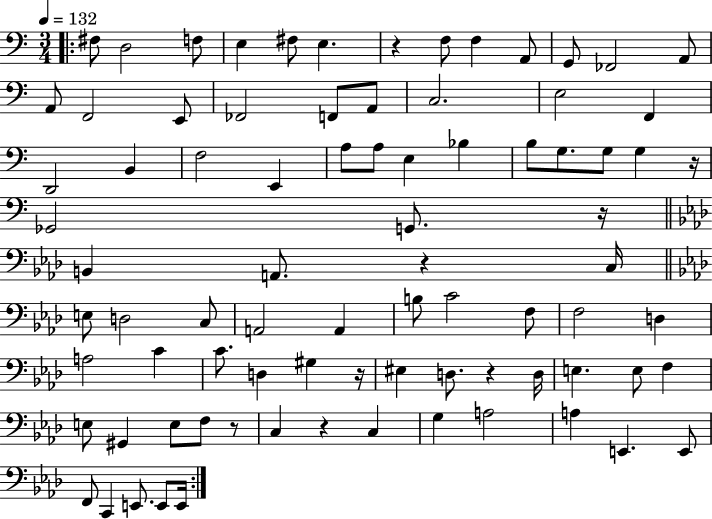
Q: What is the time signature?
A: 3/4